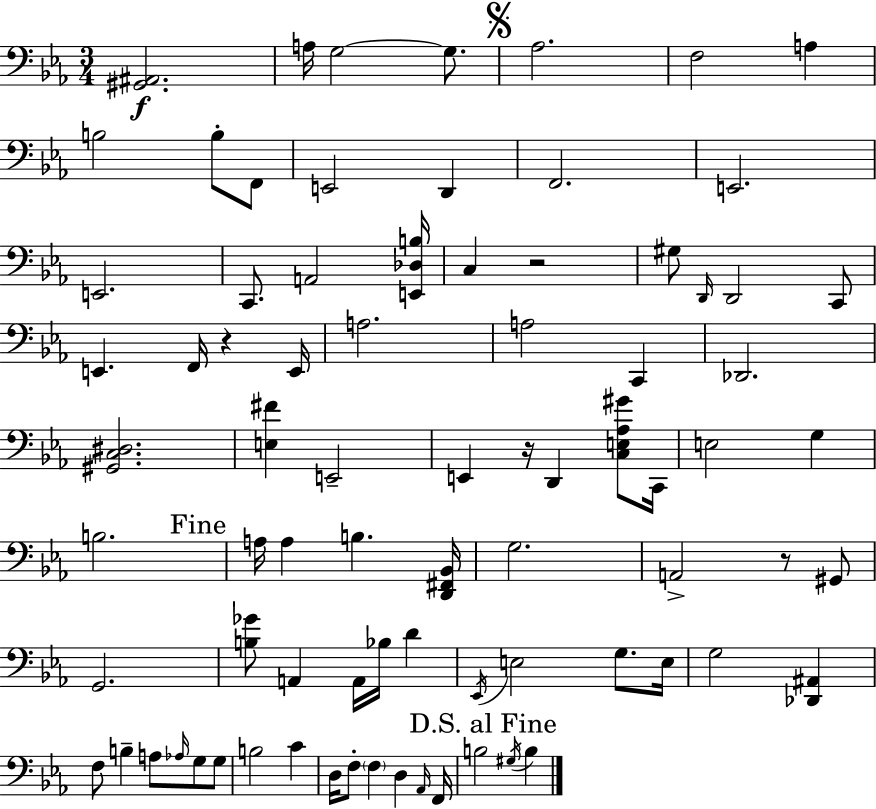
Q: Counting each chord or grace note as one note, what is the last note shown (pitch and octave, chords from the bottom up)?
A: B3